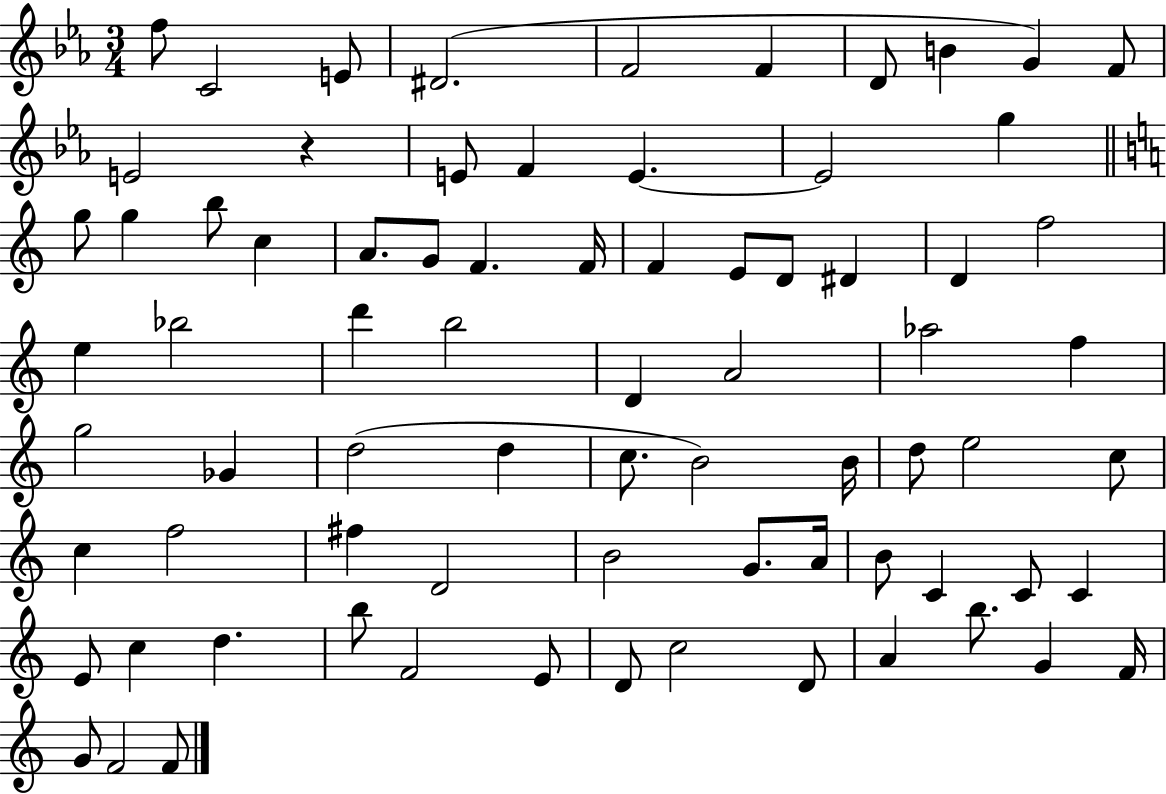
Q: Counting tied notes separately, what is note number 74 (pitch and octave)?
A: F4